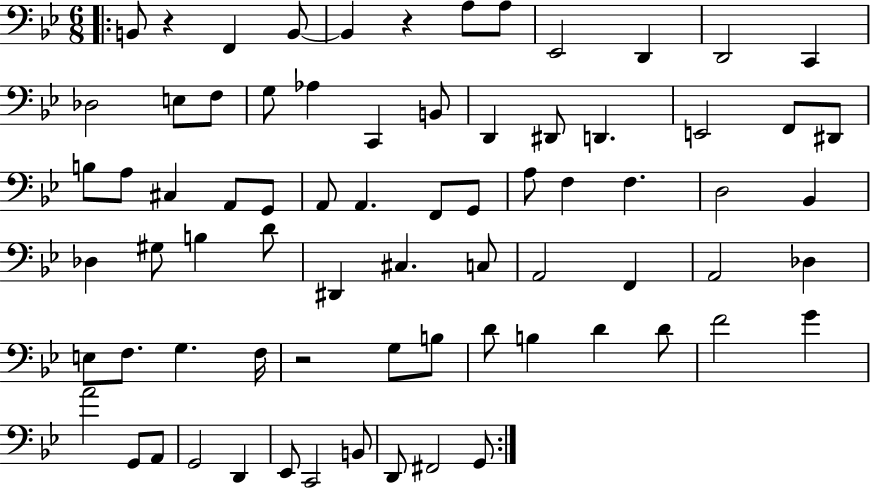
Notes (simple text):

B2/e R/q F2/q B2/e B2/q R/q A3/e A3/e Eb2/h D2/q D2/h C2/q Db3/h E3/e F3/e G3/e Ab3/q C2/q B2/e D2/q D#2/e D2/q. E2/h F2/e D#2/e B3/e A3/e C#3/q A2/e G2/e A2/e A2/q. F2/e G2/e A3/e F3/q F3/q. D3/h Bb2/q Db3/q G#3/e B3/q D4/e D#2/q C#3/q. C3/e A2/h F2/q A2/h Db3/q E3/e F3/e. G3/q. F3/s R/h G3/e B3/e D4/e B3/q D4/q D4/e F4/h G4/q A4/h G2/e A2/e G2/h D2/q Eb2/e C2/h B2/e D2/e F#2/h G2/e